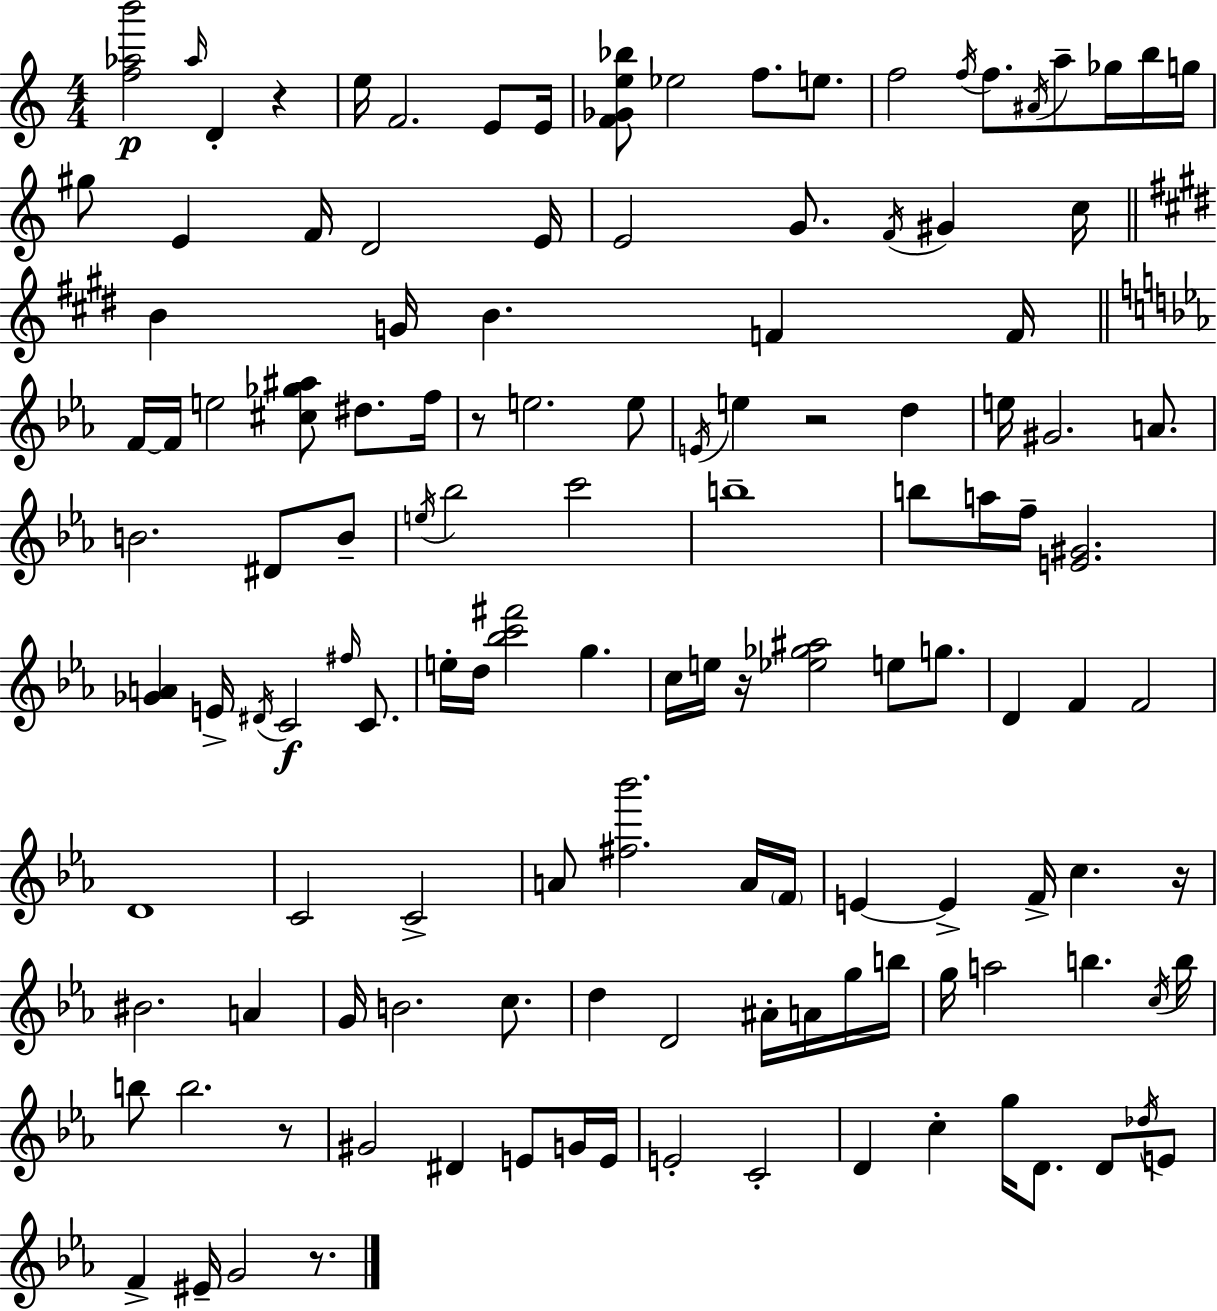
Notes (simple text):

[F5,Ab5,B6]/h {Ab5/s} D4/q R/q E5/s F4/h. E4/e E4/s [F4,Gb4,E5,Bb5]/e Eb5/h F5/e. E5/e. F5/h {F5/s} F5/e. {A#4/s} A5/e Gb5/s B5/s G5/s G#5/e E4/q F4/s D4/h E4/s E4/h G4/e. {F4/s} G#4/q C5/s B4/q G4/s B4/q. F4/q F4/s F4/s F4/s E5/h [C#5,Gb5,A#5]/e D#5/e. F5/s R/e E5/h. E5/e {E4/s} E5/q R/h D5/q E5/s G#4/h. A4/e. B4/h. D#4/e B4/e {E5/s} Bb5/h C6/h B5/w B5/e A5/s F5/s [E4,G#4]/h. [Gb4,A4]/q E4/s {D#4/s} C4/h {F#5/s} C4/e. E5/s D5/s [Bb5,C6,F#6]/h G5/q. C5/s E5/s R/s [Eb5,Gb5,A#5]/h E5/e G5/e. D4/q F4/q F4/h D4/w C4/h C4/h A4/e [F#5,Bb6]/h. A4/s F4/s E4/q E4/q F4/s C5/q. R/s B#4/h. A4/q G4/s B4/h. C5/e. D5/q D4/h A#4/s A4/s G5/s B5/s G5/s A5/h B5/q. {C5/s} B5/s B5/e B5/h. R/e G#4/h D#4/q E4/e G4/s E4/s E4/h C4/h D4/q C5/q G5/s D4/e. D4/e {Db5/s} E4/e F4/q E#4/s G4/h R/e.